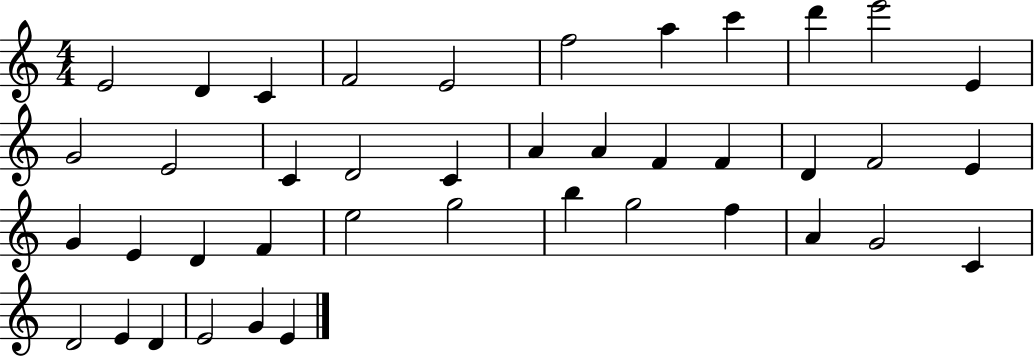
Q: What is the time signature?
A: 4/4